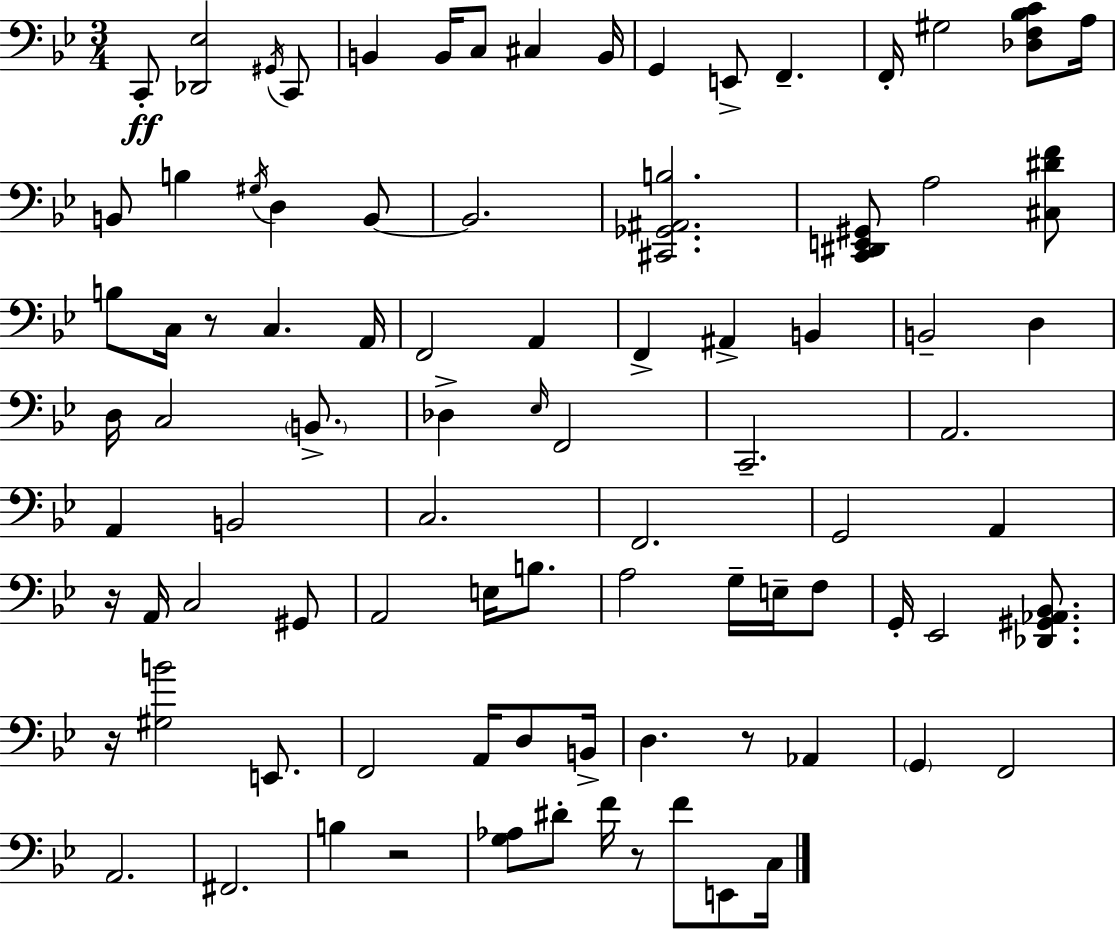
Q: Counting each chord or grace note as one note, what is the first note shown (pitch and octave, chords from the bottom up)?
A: C2